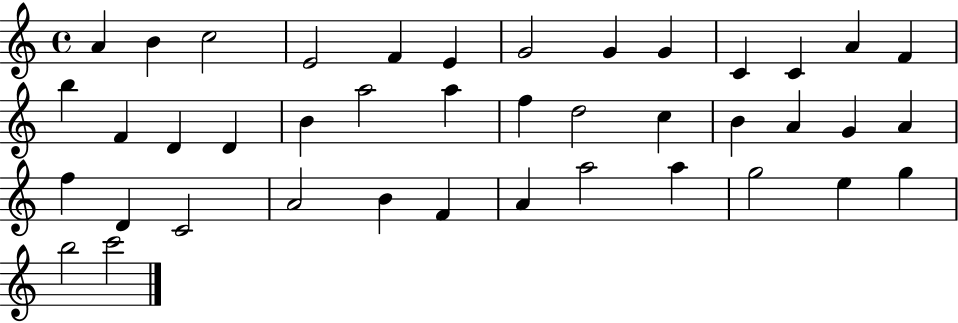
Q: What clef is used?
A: treble